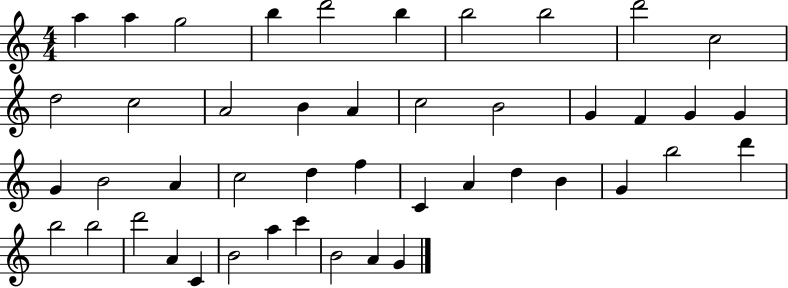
A5/q A5/q G5/h B5/q D6/h B5/q B5/h B5/h D6/h C5/h D5/h C5/h A4/h B4/q A4/q C5/h B4/h G4/q F4/q G4/q G4/q G4/q B4/h A4/q C5/h D5/q F5/q C4/q A4/q D5/q B4/q G4/q B5/h D6/q B5/h B5/h D6/h A4/q C4/q B4/h A5/q C6/q B4/h A4/q G4/q